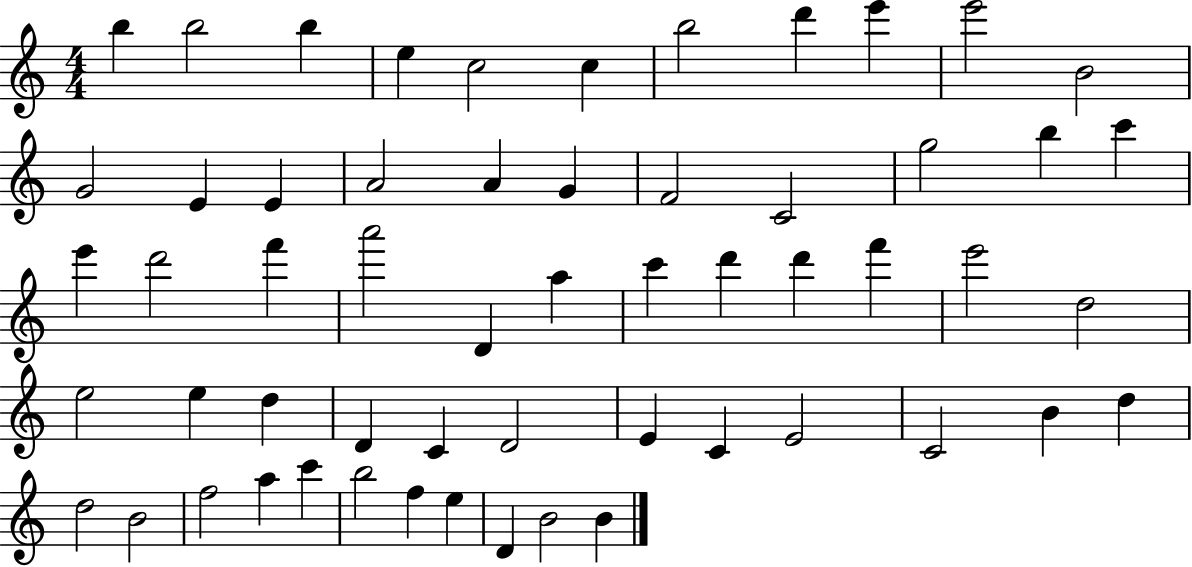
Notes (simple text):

B5/q B5/h B5/q E5/q C5/h C5/q B5/h D6/q E6/q E6/h B4/h G4/h E4/q E4/q A4/h A4/q G4/q F4/h C4/h G5/h B5/q C6/q E6/q D6/h F6/q A6/h D4/q A5/q C6/q D6/q D6/q F6/q E6/h D5/h E5/h E5/q D5/q D4/q C4/q D4/h E4/q C4/q E4/h C4/h B4/q D5/q D5/h B4/h F5/h A5/q C6/q B5/h F5/q E5/q D4/q B4/h B4/q